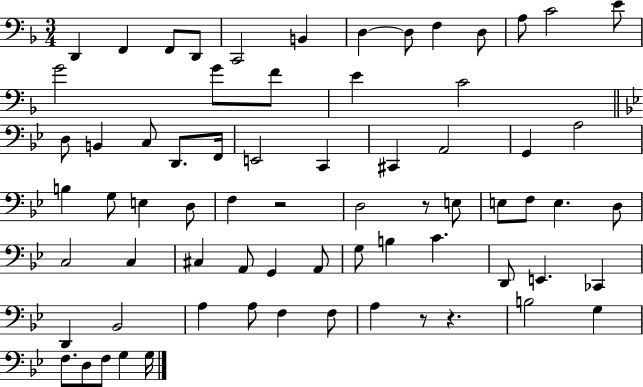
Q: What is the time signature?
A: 3/4